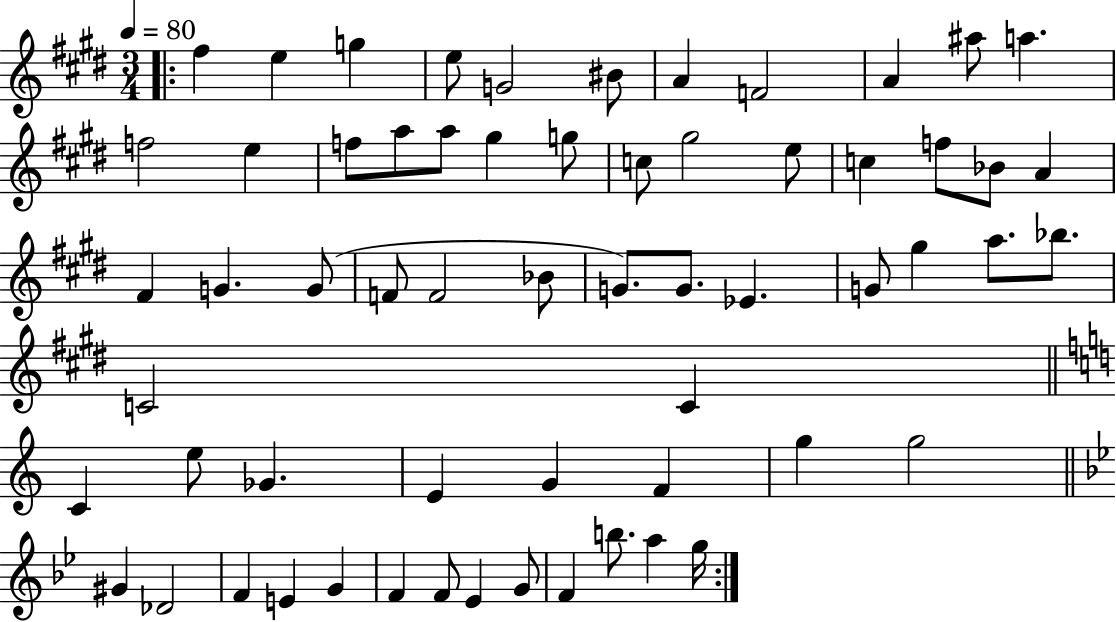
X:1
T:
M:3/4
L:1/8
Q:1/4=80
K:E
|: f2 e2 =g2 | e =G4 ^B | A2 =F4 | A2 ^a =a3 |
=f4 e2 | =f a a g2 =g | =c g4 e | =c2 =f _B A2 |
F2 =G3 (=G | =F =F4 _B | =G3/2) =G3/2 _E3 | =G ^g2 a3/2 _b3/2 |
=C4 =C2 ||
K:Am
C2 e _G3 | E2 G2 F2 | g2 g4 ||
K:Gm
^G2 _D4 | F2 =E2 G2 | F2 F E2 G | F2 =b3/2 a2 g/2 :|